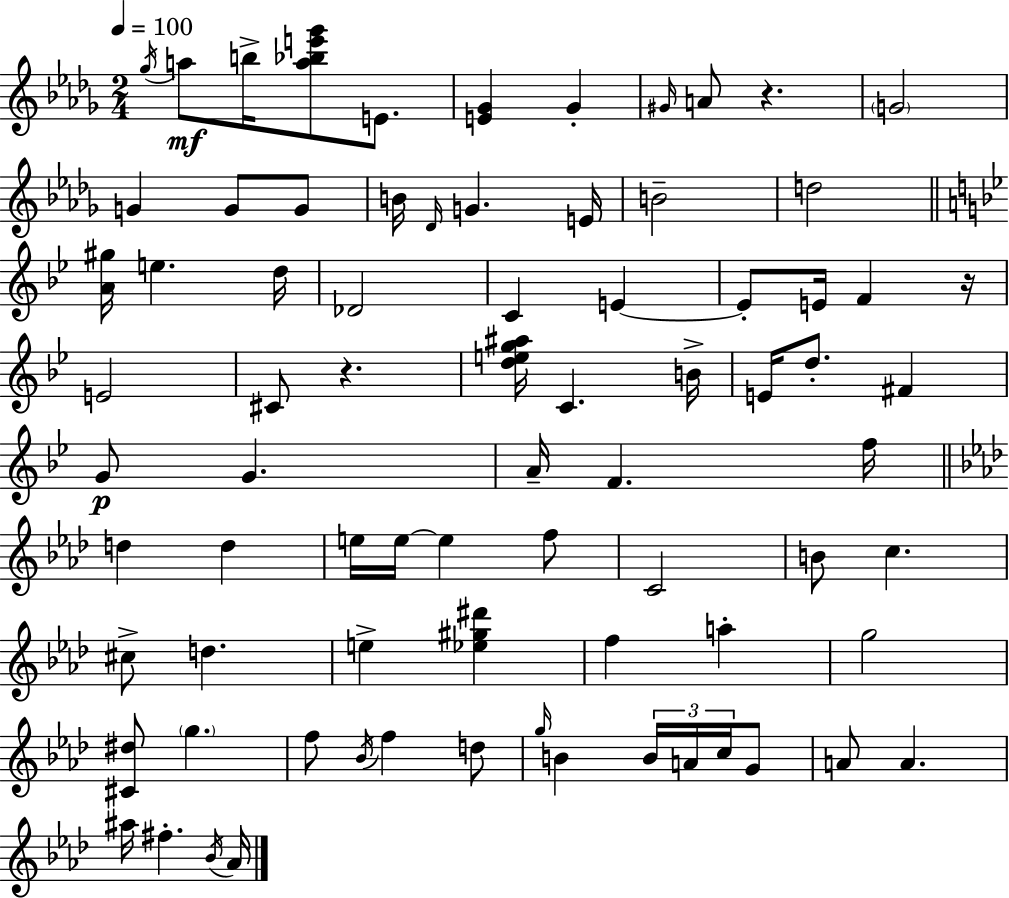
{
  \clef treble
  \numericTimeSignature
  \time 2/4
  \key bes \minor
  \tempo 4 = 100
  \acciaccatura { ges''16 }\mf a''8 b''16-> <a'' bes'' e''' ges'''>8 e'8. | <e' ges'>4 ges'4-. | \grace { gis'16 } a'8 r4. | \parenthesize g'2 | \break g'4 g'8 g'8 | b'16 \grace { des'16 } g'4. e'16 | b'2-- | d''2 | \break \bar "||" \break \key bes \major <a' gis''>16 e''4. d''16 | des'2 | c'4 e'4~ | e'8-. e'16 f'4 r16 | \break e'2 | cis'8 r4. | <d'' e'' g'' ais''>16 c'4. b'16-> | e'16 d''8.-. fis'4 | \break g'8\p g'4. | a'16-- f'4. f''16 | \bar "||" \break \key aes \major d''4 d''4 | e''16 e''16~ e''4 f''8 | c'2 | b'8 c''4. | \break cis''8-> d''4. | e''4-> <ees'' gis'' dis'''>4 | f''4 a''4-. | g''2 | \break <cis' dis''>8 \parenthesize g''4. | f''8 \acciaccatura { bes'16 } f''4 d''8 | \grace { g''16 } b'4 \tuplet 3/2 { b'16 a'16 c''16 } g'8 | a'8 a'4. | \break ais''16 fis''4.-. \acciaccatura { bes'16 } aes'16 | \bar "|."
}